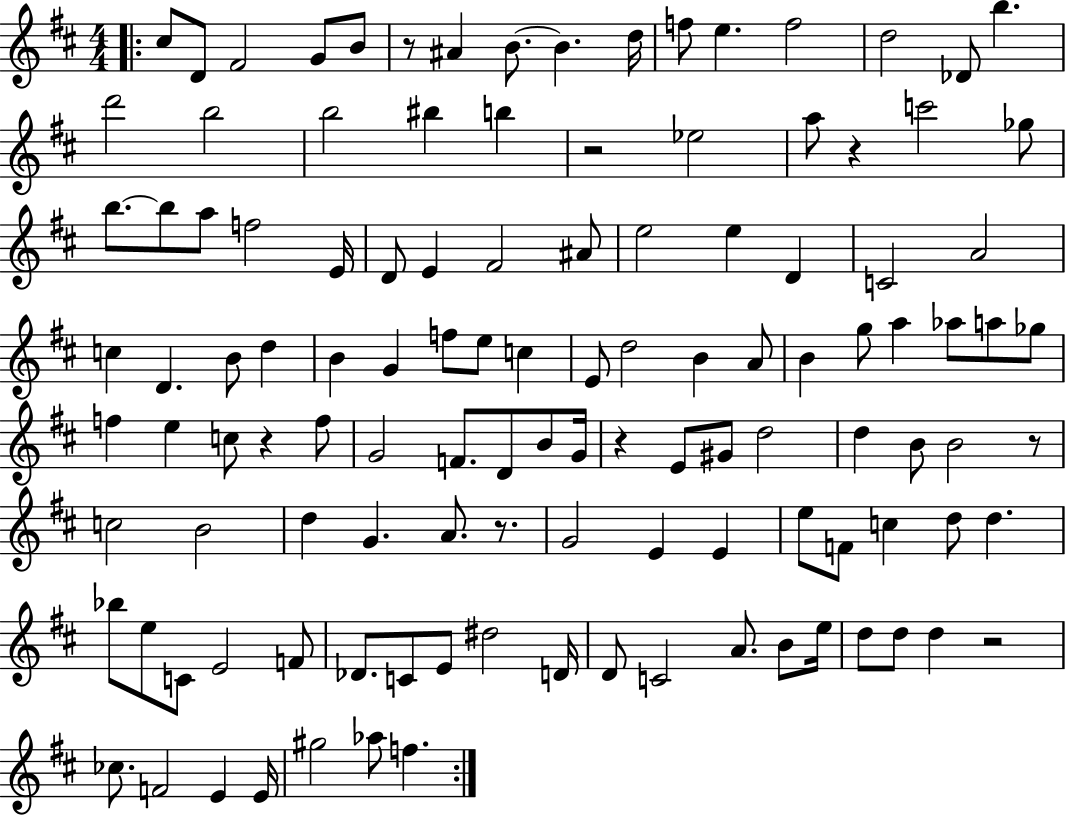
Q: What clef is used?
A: treble